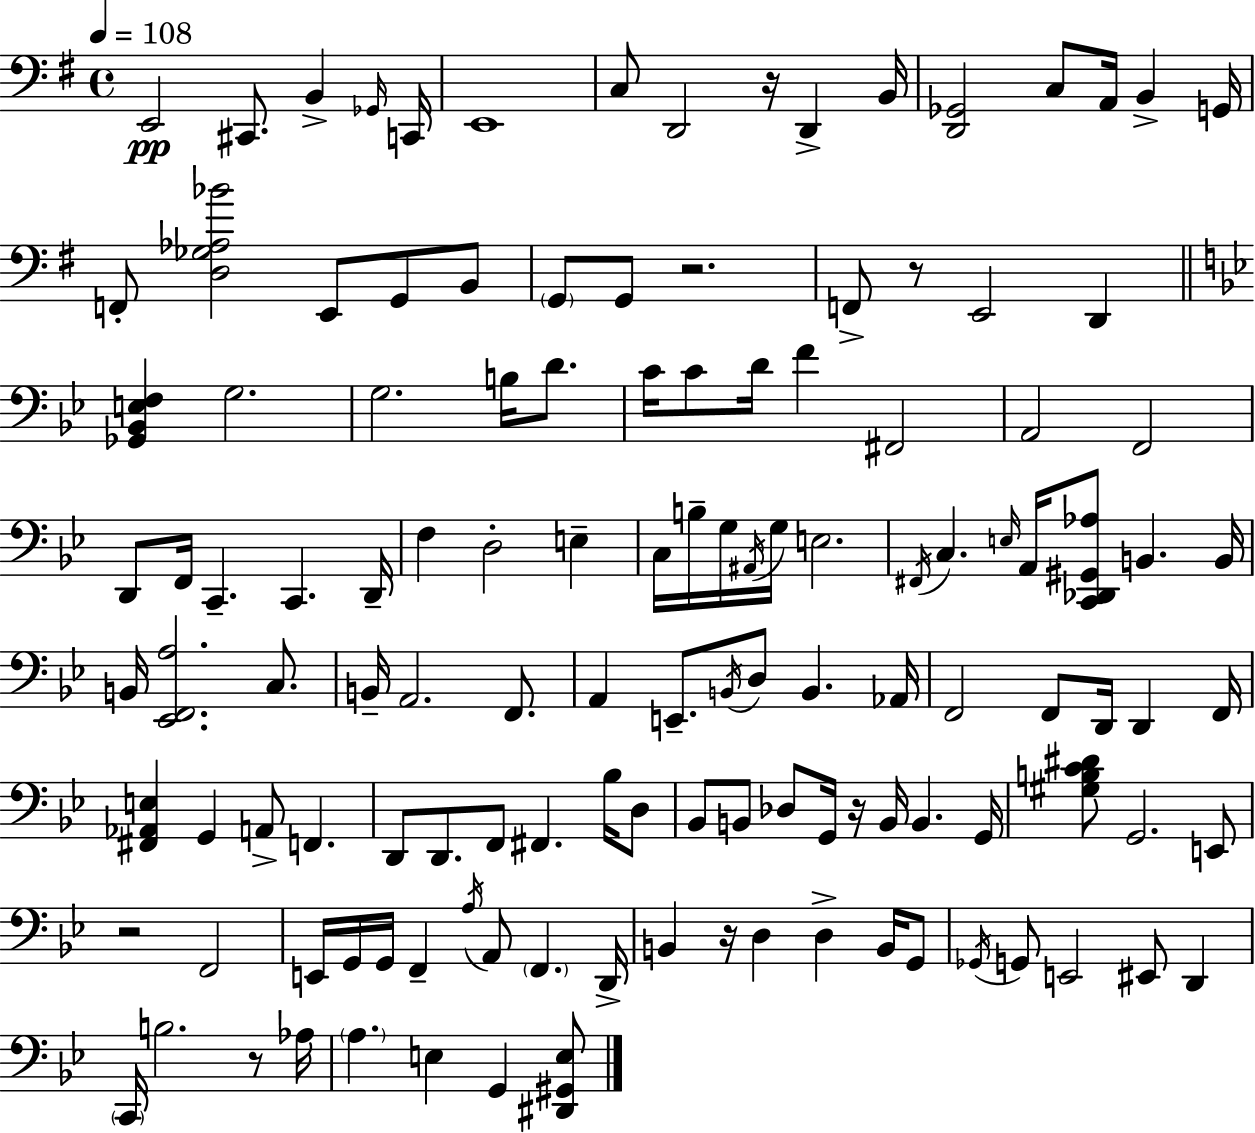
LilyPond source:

{
  \clef bass
  \time 4/4
  \defaultTimeSignature
  \key e \minor
  \tempo 4 = 108
  e,2\pp cis,8. b,4-> \grace { ges,16 } c,16 | e,1 | c8 d,2 r16 d,4-> b,16 | <d, ges,>2 c8 a,16 b,4-> g,16 | \break f,8-. <d ges aes bes'>2 e,8 g,8 b,8 | \parenthesize g,8 g,8 r2. | f,8-> r8 e,2 d,4 | \bar "||" \break \key bes \major <ges, bes, e f>4 g2. | g2. b16 d'8. | c'16 c'8 d'16 f'4 fis,2 | a,2 f,2 | \break d,8 f,16 c,4.-- c,4. d,16-- | f4 d2-. e4-- | c16 b16-- g16 \acciaccatura { ais,16 } g16 e2. | \acciaccatura { fis,16 } c4. \grace { e16 } a,16 <c, des, gis, aes>8 b,4. b,16 | \break b,16 <ees, f, a>2. c8. | b,16-- a,2. f,8. | a,4 e,8.-- \acciaccatura { b,16 } d8 b,4. aes,16 | f,2 f,8 d,16 d,4 f,16 | \break <fis, aes, e>4 g,4 a,8-> f,4. | d,8 d,8. f,8 fis,4. bes16 d8 | bes,8 b,8 des8 g,16 r16 b,16 b,4. g,16 | <gis b c' dis'>8 g,2. e,8 | \break r2 f,2 | e,16 g,16 g,16 f,4-- \acciaccatura { a16 } a,8 \parenthesize f,4. d,16-> | b,4 r16 d4 d4-> b,16 g,8 | \acciaccatura { ges,16 } g,8 e,2 eis,8 d,4 | \break \parenthesize c,16 b2. r8 aes16 | \parenthesize a4. e4 g,4 <dis, gis, e>8 | \bar "|."
}